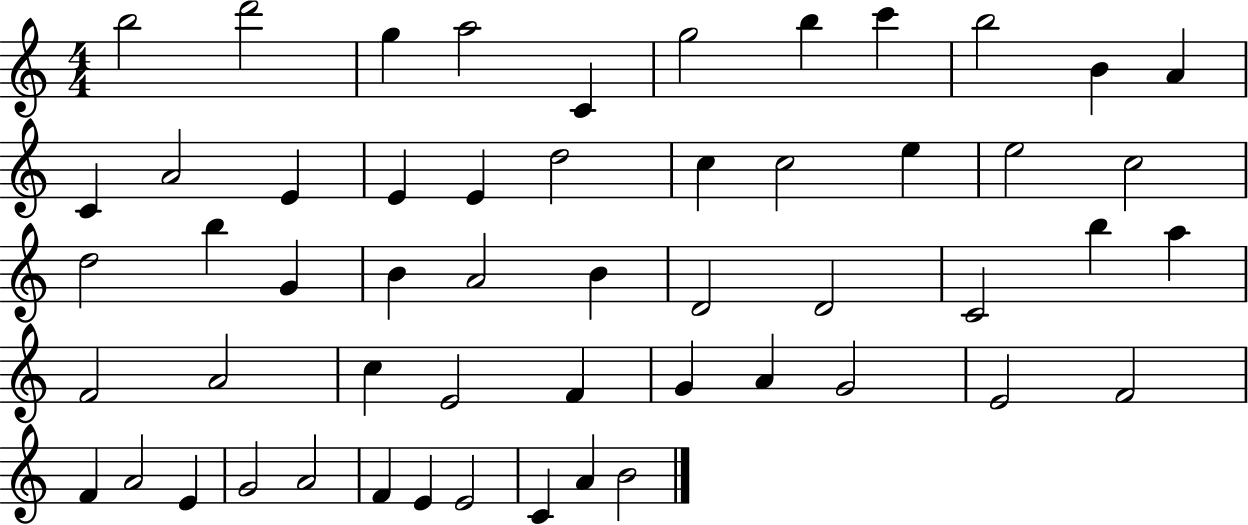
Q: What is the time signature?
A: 4/4